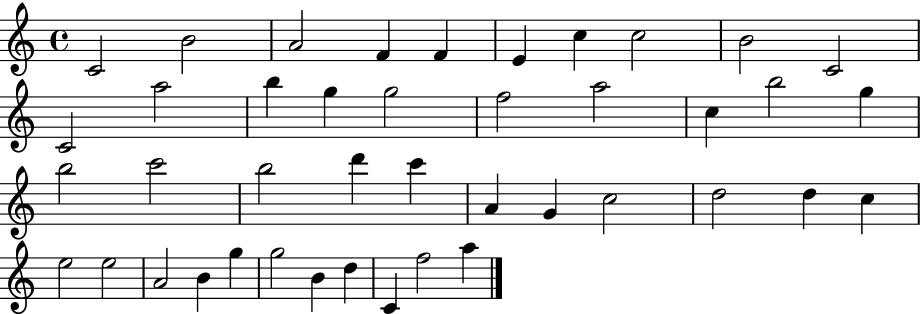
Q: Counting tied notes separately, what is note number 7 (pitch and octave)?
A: C5